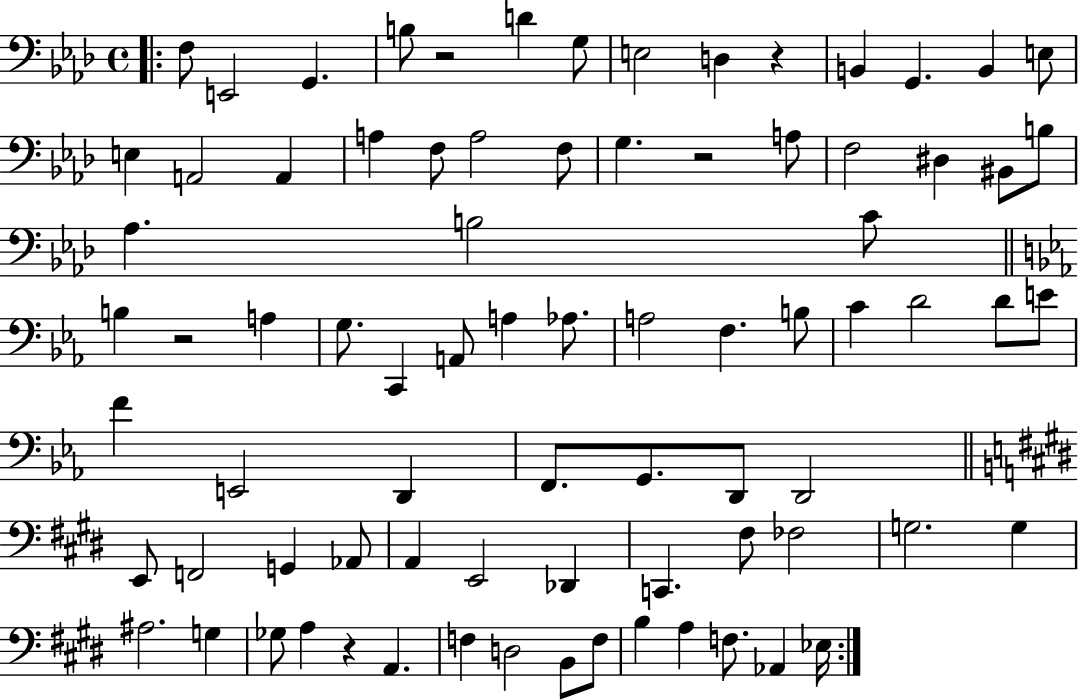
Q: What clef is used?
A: bass